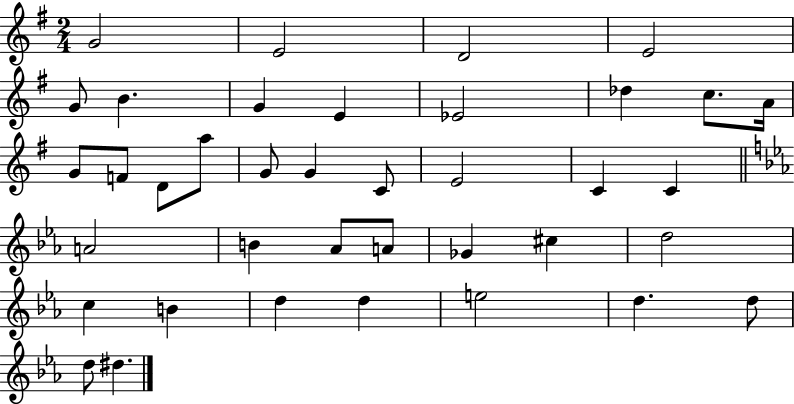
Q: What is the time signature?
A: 2/4